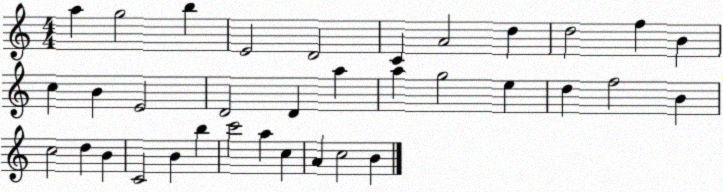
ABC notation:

X:1
T:
M:4/4
L:1/8
K:C
a2 g4 b2 | E4 D4 | C2 A4 d2 | d4 f2 B2 |
c2 B2 E4 | D4 D2 a2 | a2 g4 e2 | d2 f4 B2 |
c4 d2 B2 | C4 B2 b2 | c'4 a2 c2 | A2 c4 B2 |]